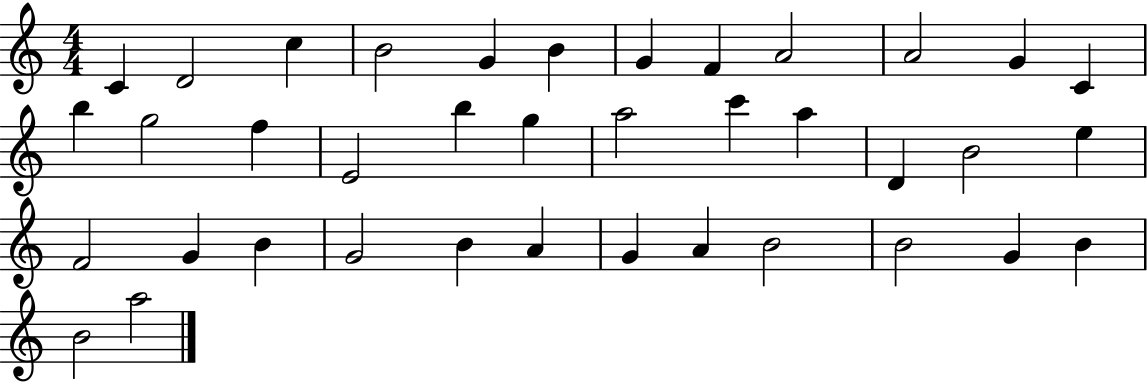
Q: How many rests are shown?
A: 0